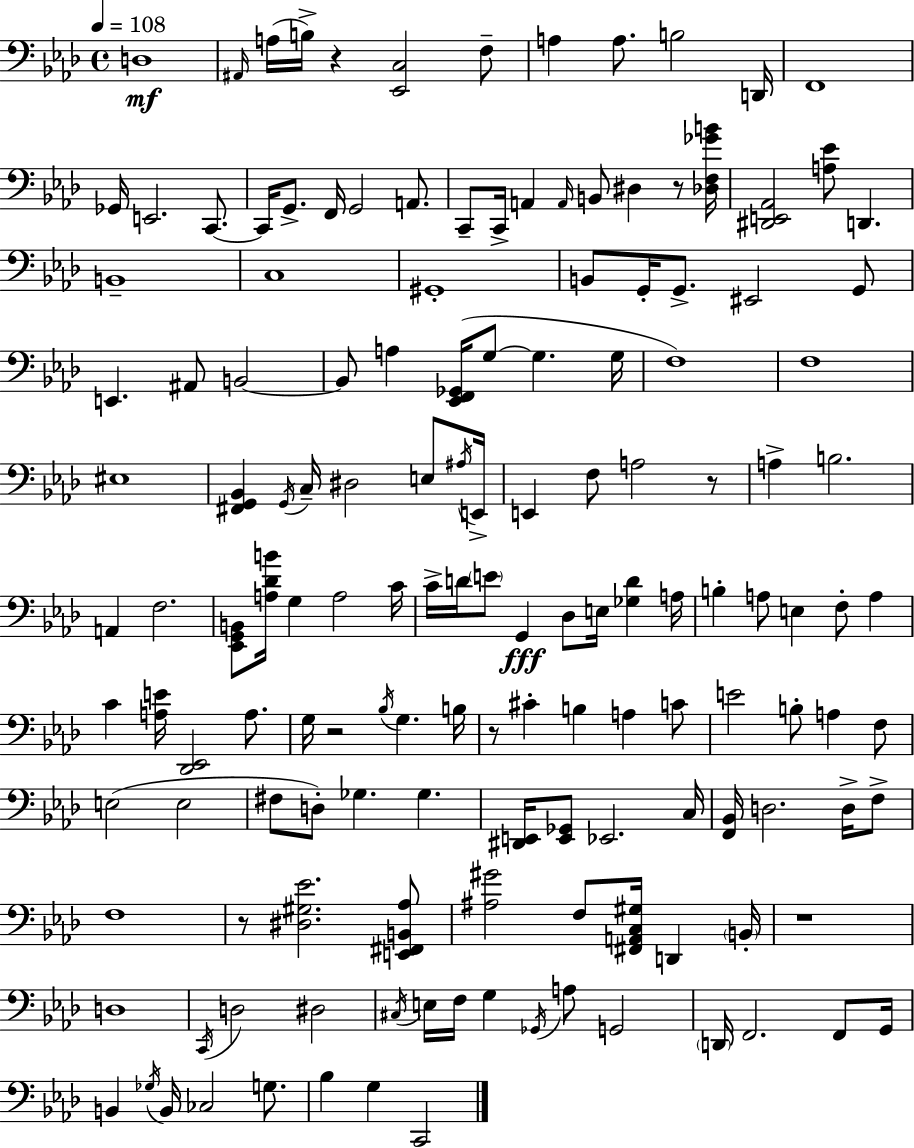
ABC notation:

X:1
T:
M:C
L:1/8
Q:1/4=108
K:Fm clef=bass
!mf!=D,8 | {^A,,/2} (=A,/2 !accent!=B,/2) z2 [E,,C,]4 !tenuto!F, | =A,2 =A,3/2 =B,4 =D,,/2 | F,,8 |
_G,,/2 =E,,6 C,,3/2- | C,,/2 !accent!G,,3/2 F,,/2 G,,4 =A,,3/2 | !tenuto!C,, !accent!C,,/2 =A,,2 {=A,,/2} =B,, ^D,2 z [_D,F,_G=B]/2 | [^D,,=E,,A,,]4 [=A,_E] =D,,3 |
!tenuto!=B,,8 | C,8 | .^G,,8 | =B,, .G,,/2 !accent!G,,3/2 ^E,,4 G,, |
=E,,3 ^A,, =B,,4- | =B,, =A,2 ([E,,F,,_G,,]/2 =G,- =G,3 =G,/2 | F,8) | F,8 |
^E,8 | [^F,,G,,B,,]2 {/G,,/2} !tenuto!C,/2 ^D,4 =E, {/^A,/2} !accent!=E,,/2 | =E,,2 F, =A,4 z | !accent!=A,2 =B,6 |
=A,,2 F,6 | [E,,G,,=B,,] [=A,D=B]/2 G,2 =A,4 C/2 | !accent!C/2 =D/2 =E !fff!G,,2 _D, =E,/2 [_G,=D]2 =A,/2 | .=B,2 =A, =E,2 .F, =A,2 |
C2 [=A,=E]/2 [D,,_E,,]4 =A,3/2 | G,/2 z4 {/B,/2} G,3 =B,/2 | z .^C2 =B,2 =A,2 =C | =E4 .=B, =A,2 F, |
(=E,4 =E,4 | ^F, .=D,) _G,3 _G,3 | [^D,,=E,,]/2 [=E,,_G,,] _E,,6 C,/2 | [F,,B,,]/2 =D,6 !accent!=D,/2 !accent!F, |
F,8 | z [^D,^G,E]6 [=E,,^F,,=B,,A,] | [^A,^G]4 F, [^F,,=A,,C,^G,]/2 =D,,2 .=B,,/2 | z8 |
=D,8 | {/C,,/2} =D,4 ^D,4 | {/^C,/2} =E,/2 F,/2 G,2 {/_G,,/2} =A, =G,,4 | =D,,/2 F,,6 F,, G,,/2 |
=B,,2 {/_G,/2} =B,,/2 _C,4 =G,3/2 | B,2 G,2 C,,4 |]